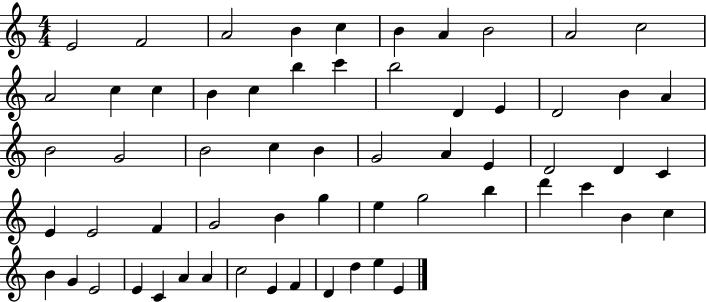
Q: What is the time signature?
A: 4/4